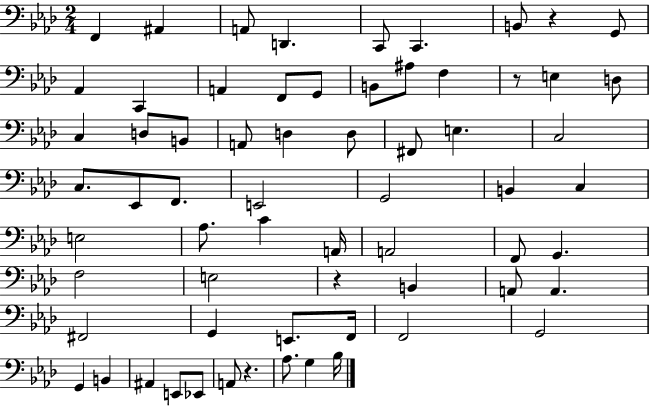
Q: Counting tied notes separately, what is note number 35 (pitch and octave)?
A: E3